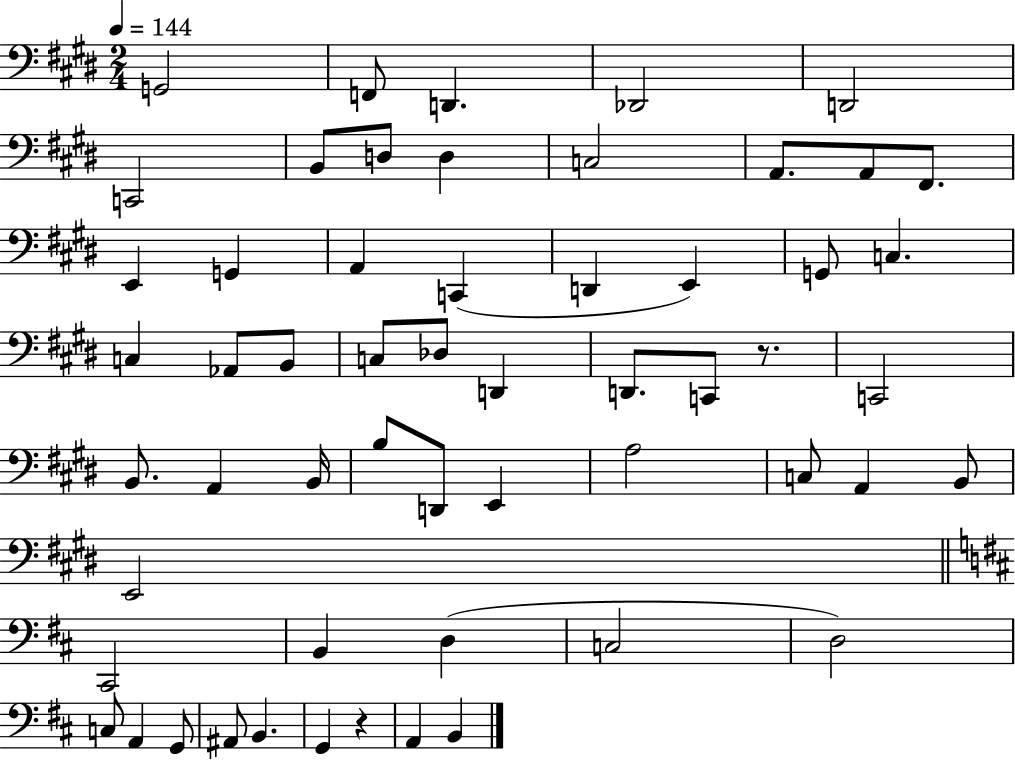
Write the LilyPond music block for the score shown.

{
  \clef bass
  \numericTimeSignature
  \time 2/4
  \key e \major
  \tempo 4 = 144
  g,2 | f,8 d,4. | des,2 | d,2 | \break c,2 | b,8 d8 d4 | c2 | a,8. a,8 fis,8. | \break e,4 g,4 | a,4 c,4( | d,4 e,4) | g,8 c4. | \break c4 aes,8 b,8 | c8 des8 d,4 | d,8. c,8 r8. | c,2 | \break b,8. a,4 b,16 | b8 d,8 e,4 | a2 | c8 a,4 b,8 | \break e,2 | \bar "||" \break \key b \minor cis,2 | b,4 d4( | c2 | d2) | \break c8 a,4 g,8 | ais,8 b,4. | g,4 r4 | a,4 b,4 | \break \bar "|."
}